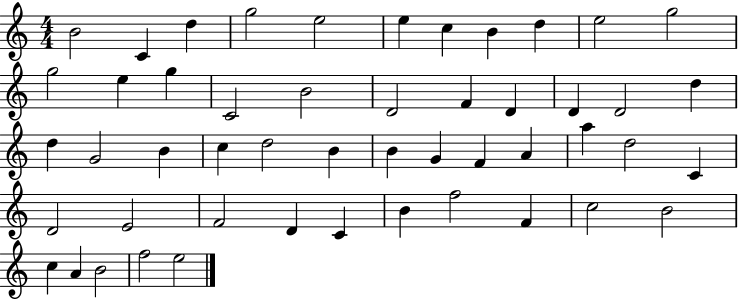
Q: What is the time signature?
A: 4/4